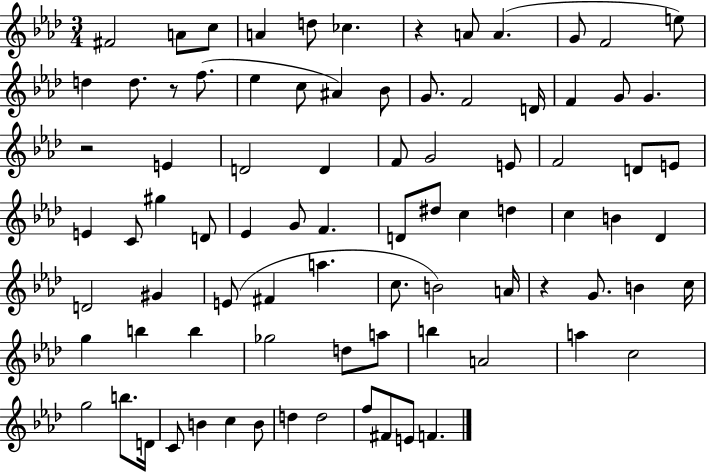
X:1
T:
M:3/4
L:1/8
K:Ab
^F4 =A c | =A2 =d _c3 | z2 =A (=A3 | G F4 =e) |
=d2 =d3/2 z (f3/2 | e2 c ^A2) B | G3/2 F4 =D/2 | F2 G G3 |
z4 =E2 | =D4 =D2 | F G4 =E | F4 =D =E |
=E2 C ^g2 =D | E2 G F3 | =D ^d c2 =d2 | c2 =B2 D2 |
=D4 ^G2 | (=E ^F2 =a3 | c3/2 =B4) =A/2 | z2 G3/2 =B2 c/2 |
g2 =b2 =b2 | _g4 =d =a | =b2 =A4 | =a2 c4 |
g4 =b3/2 =D/2 | C =B2 c2 =B | =d2 =d4 | f ^F =E =F3 |]